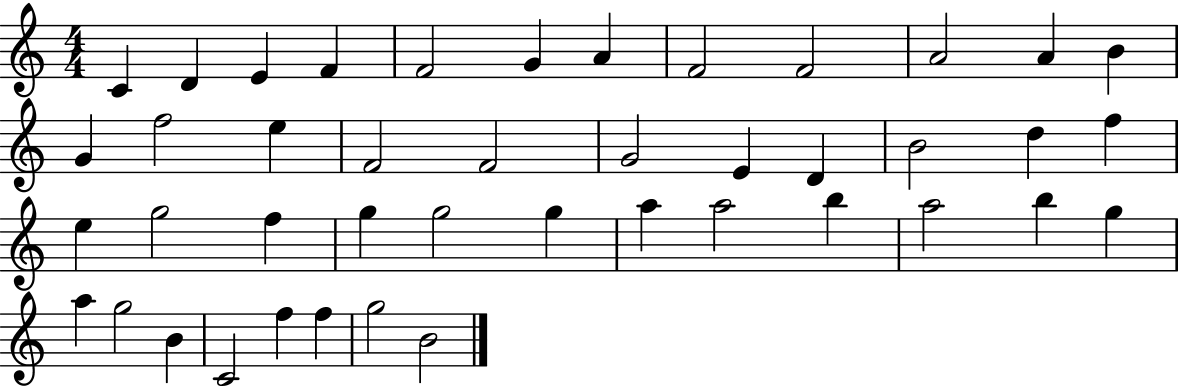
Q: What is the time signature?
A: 4/4